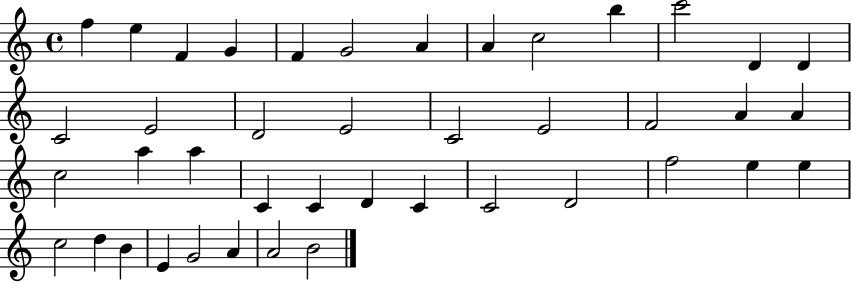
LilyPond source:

{
  \clef treble
  \time 4/4
  \defaultTimeSignature
  \key c \major
  f''4 e''4 f'4 g'4 | f'4 g'2 a'4 | a'4 c''2 b''4 | c'''2 d'4 d'4 | \break c'2 e'2 | d'2 e'2 | c'2 e'2 | f'2 a'4 a'4 | \break c''2 a''4 a''4 | c'4 c'4 d'4 c'4 | c'2 d'2 | f''2 e''4 e''4 | \break c''2 d''4 b'4 | e'4 g'2 a'4 | a'2 b'2 | \bar "|."
}